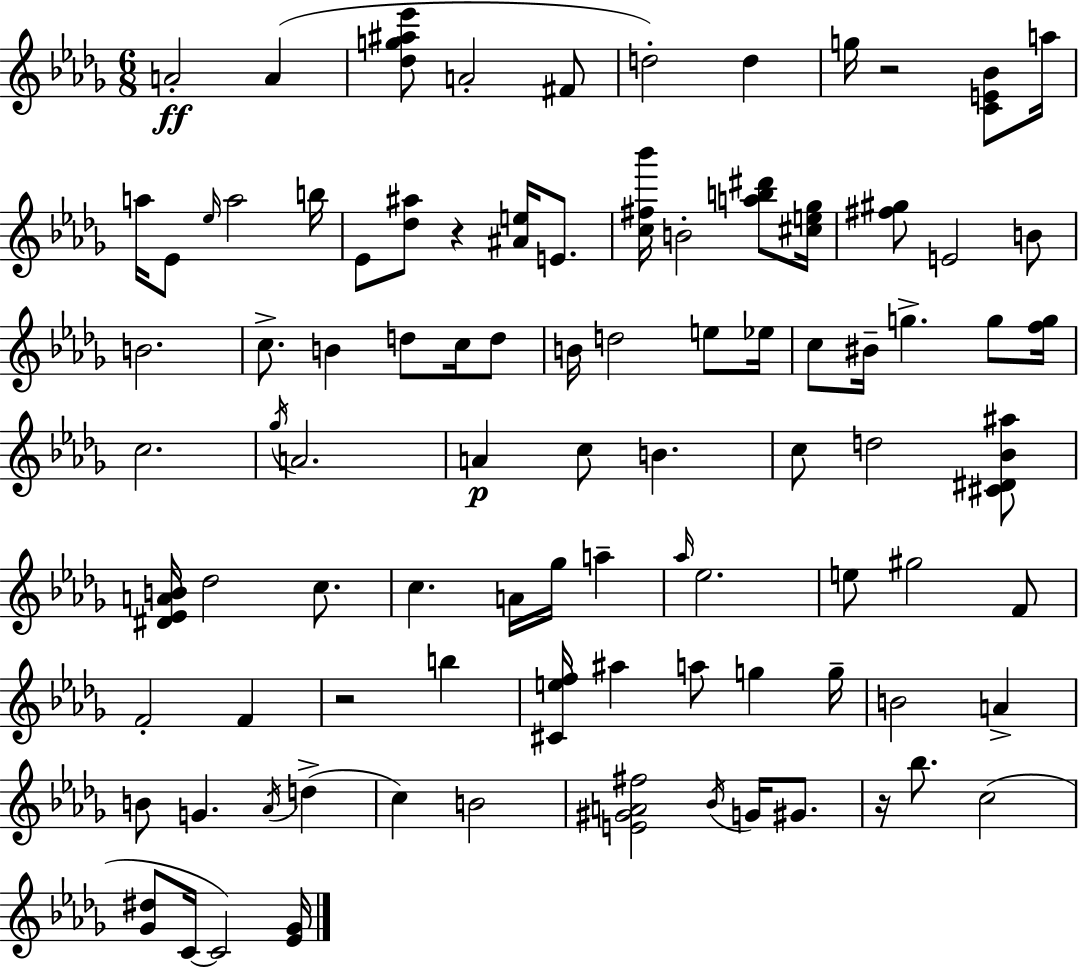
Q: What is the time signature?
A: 6/8